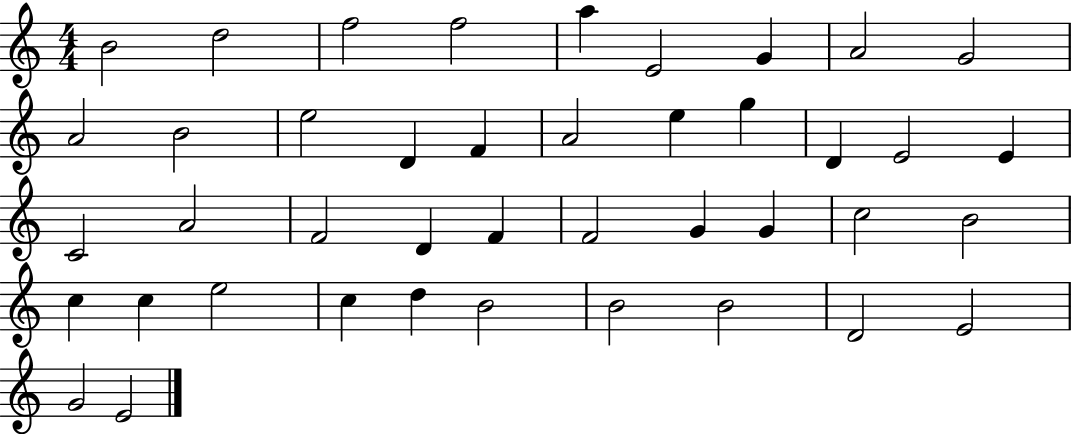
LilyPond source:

{
  \clef treble
  \numericTimeSignature
  \time 4/4
  \key c \major
  b'2 d''2 | f''2 f''2 | a''4 e'2 g'4 | a'2 g'2 | \break a'2 b'2 | e''2 d'4 f'4 | a'2 e''4 g''4 | d'4 e'2 e'4 | \break c'2 a'2 | f'2 d'4 f'4 | f'2 g'4 g'4 | c''2 b'2 | \break c''4 c''4 e''2 | c''4 d''4 b'2 | b'2 b'2 | d'2 e'2 | \break g'2 e'2 | \bar "|."
}